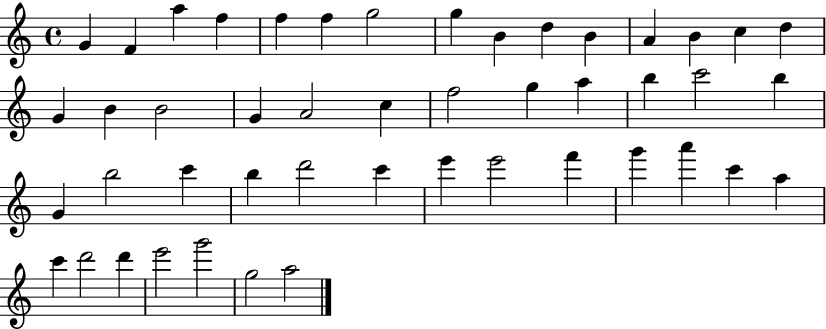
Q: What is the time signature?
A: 4/4